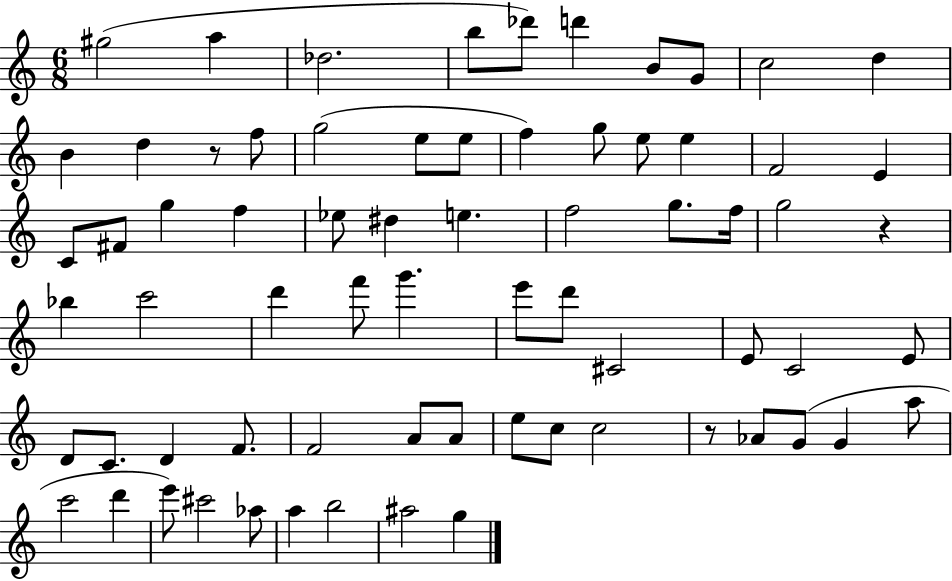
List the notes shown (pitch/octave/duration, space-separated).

G#5/h A5/q Db5/h. B5/e Db6/e D6/q B4/e G4/e C5/h D5/q B4/q D5/q R/e F5/e G5/h E5/e E5/e F5/q G5/e E5/e E5/q F4/h E4/q C4/e F#4/e G5/q F5/q Eb5/e D#5/q E5/q. F5/h G5/e. F5/s G5/h R/q Bb5/q C6/h D6/q F6/e G6/q. E6/e D6/e C#4/h E4/e C4/h E4/e D4/e C4/e. D4/q F4/e. F4/h A4/e A4/e E5/e C5/e C5/h R/e Ab4/e G4/e G4/q A5/e C6/h D6/q E6/e C#6/h Ab5/e A5/q B5/h A#5/h G5/q